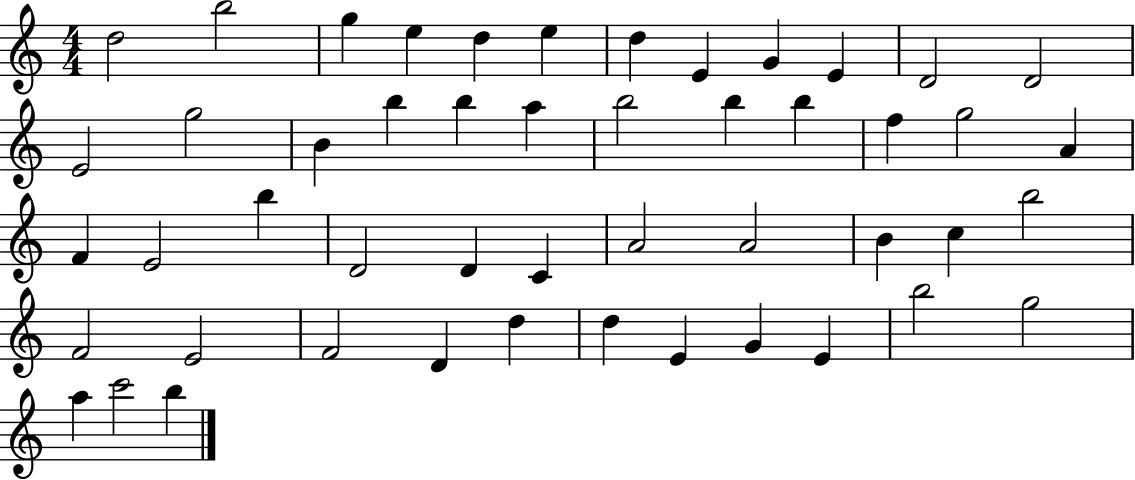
D5/h B5/h G5/q E5/q D5/q E5/q D5/q E4/q G4/q E4/q D4/h D4/h E4/h G5/h B4/q B5/q B5/q A5/q B5/h B5/q B5/q F5/q G5/h A4/q F4/q E4/h B5/q D4/h D4/q C4/q A4/h A4/h B4/q C5/q B5/h F4/h E4/h F4/h D4/q D5/q D5/q E4/q G4/q E4/q B5/h G5/h A5/q C6/h B5/q